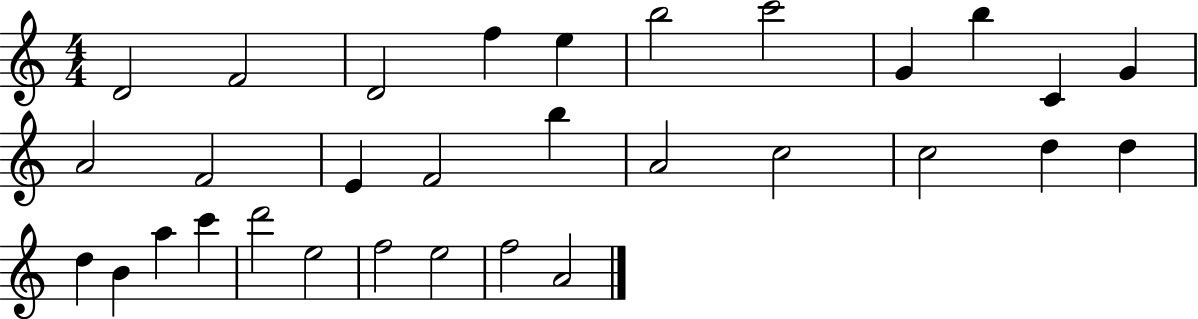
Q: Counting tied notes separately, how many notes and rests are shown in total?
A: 31